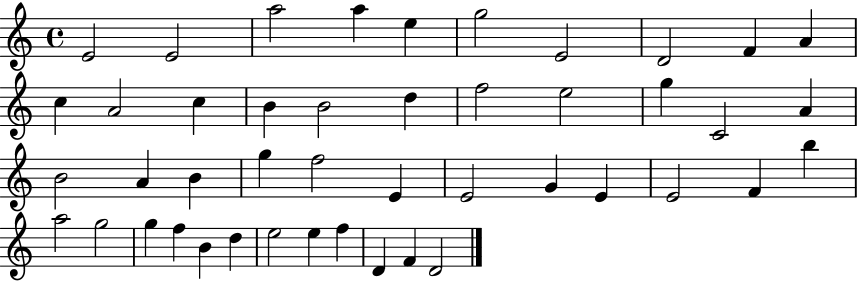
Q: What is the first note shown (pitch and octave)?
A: E4